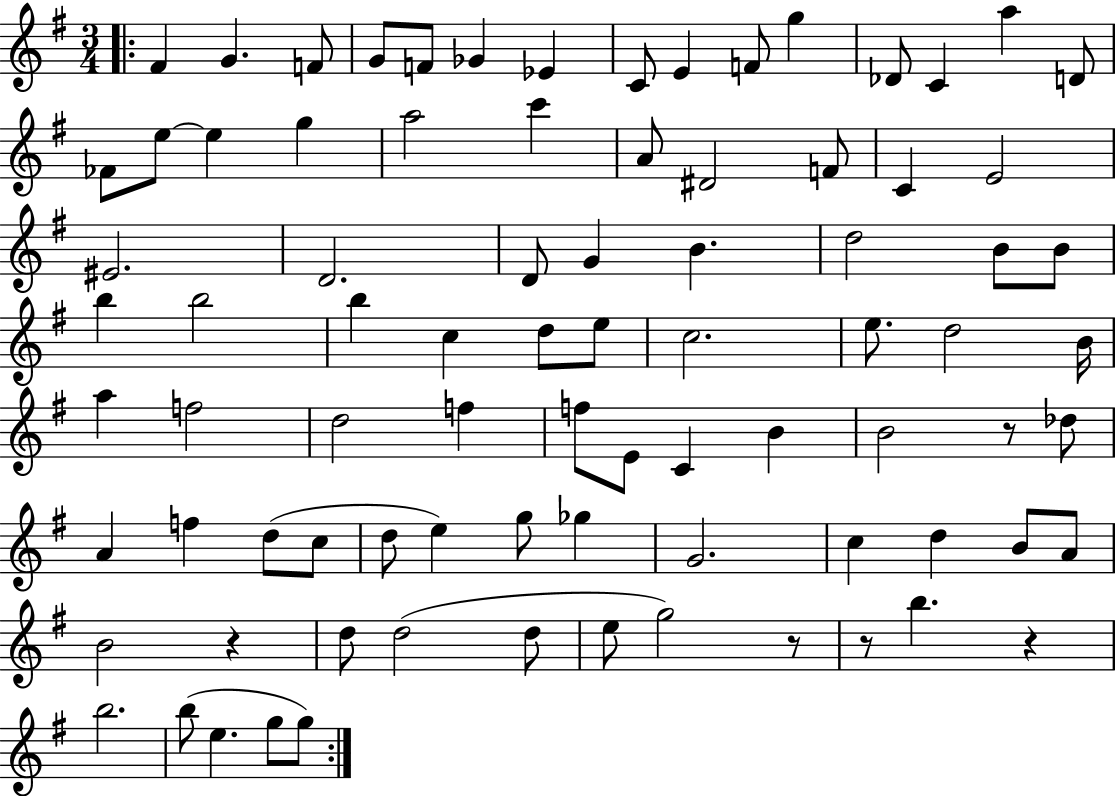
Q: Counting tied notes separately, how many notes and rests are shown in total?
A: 84